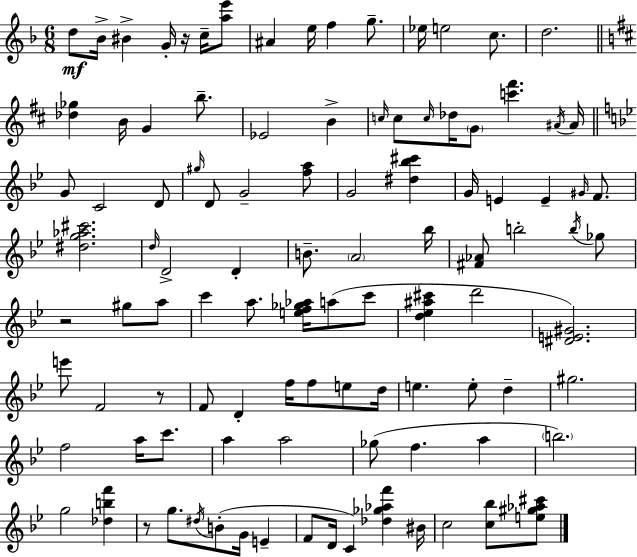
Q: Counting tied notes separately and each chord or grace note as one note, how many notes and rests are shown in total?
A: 103